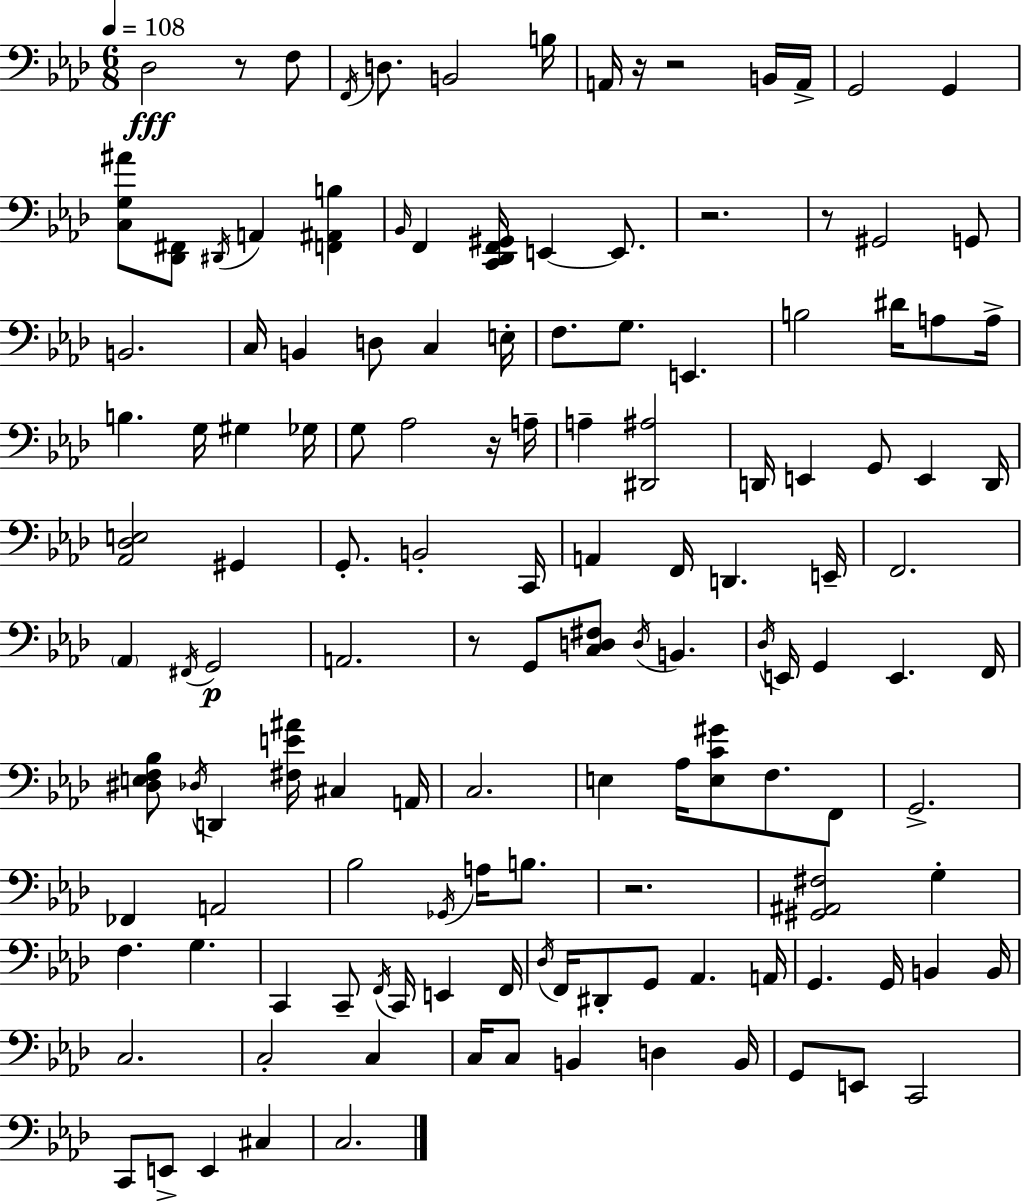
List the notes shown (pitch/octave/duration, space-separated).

Db3/h R/e F3/e {F2/s} D3/e. B2/h B3/s A2/s R/s R/h B2/s A2/s G2/h G2/q [C3,G3,A#4]/e [Db2,F#2]/e {D#2/s} A2/q [F2,A#2,B3]/q {Bb2/s} F2/q [C2,Db2,F2,G#2]/s E2/q E2/e. R/h. R/e G#2/h G2/e B2/h. C3/s B2/q D3/e C3/q E3/s F3/e. G3/e. E2/q. B3/h D#4/s A3/e A3/s B3/q. G3/s G#3/q Gb3/s G3/e Ab3/h R/s A3/s A3/q [D#2,A#3]/h D2/s E2/q G2/e E2/q D2/s [Ab2,Db3,E3]/h G#2/q G2/e. B2/h C2/s A2/q F2/s D2/q. E2/s F2/h. Ab2/q {F#2/s} G2/h A2/h. R/e G2/e [C3,D3,F#3]/e {D3/s} B2/q. {Db3/s} E2/s G2/q E2/q. F2/s [D#3,E3,F3,Bb3]/e {Db3/s} D2/q [F#3,E4,A#4]/s C#3/q A2/s C3/h. E3/q Ab3/s [E3,C4,G#4]/e F3/e. F2/e G2/h. Fb2/q A2/h Bb3/h {Gb2/s} A3/s B3/e. R/h. [G#2,A#2,F#3]/h G3/q F3/q. G3/q. C2/q C2/e {F2/s} C2/s E2/q F2/s {Db3/s} F2/s D#2/e G2/e Ab2/q. A2/s G2/q. G2/s B2/q B2/s C3/h. C3/h C3/q C3/s C3/e B2/q D3/q B2/s G2/e E2/e C2/h C2/e E2/e E2/q C#3/q C3/h.